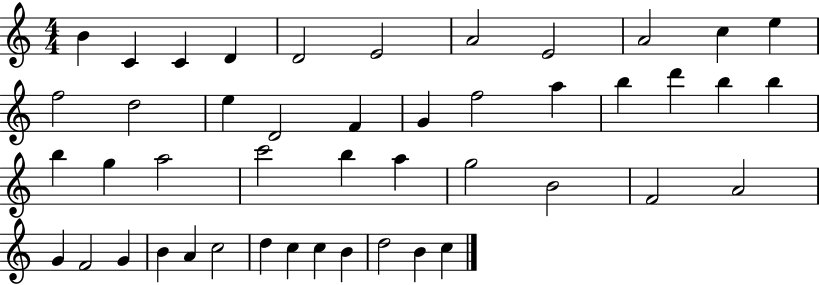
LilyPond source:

{
  \clef treble
  \numericTimeSignature
  \time 4/4
  \key c \major
  b'4 c'4 c'4 d'4 | d'2 e'2 | a'2 e'2 | a'2 c''4 e''4 | \break f''2 d''2 | e''4 d'2 f'4 | g'4 f''2 a''4 | b''4 d'''4 b''4 b''4 | \break b''4 g''4 a''2 | c'''2 b''4 a''4 | g''2 b'2 | f'2 a'2 | \break g'4 f'2 g'4 | b'4 a'4 c''2 | d''4 c''4 c''4 b'4 | d''2 b'4 c''4 | \break \bar "|."
}